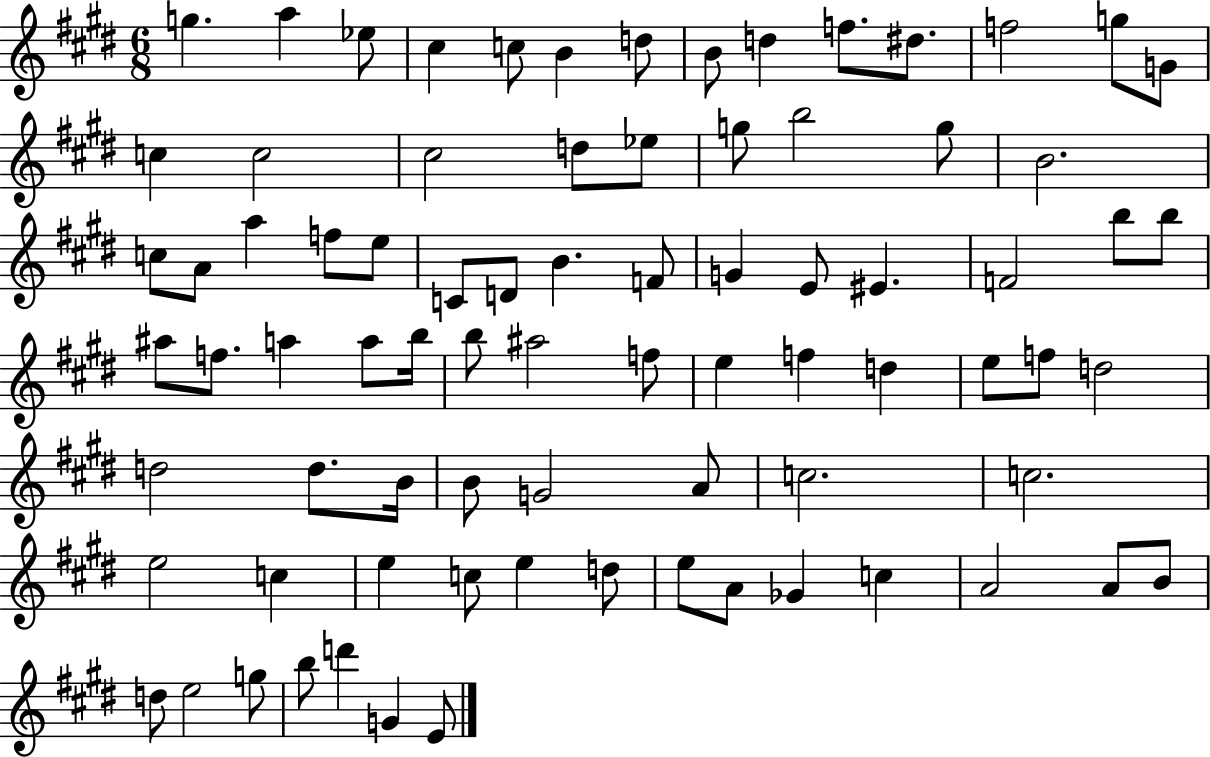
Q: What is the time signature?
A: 6/8